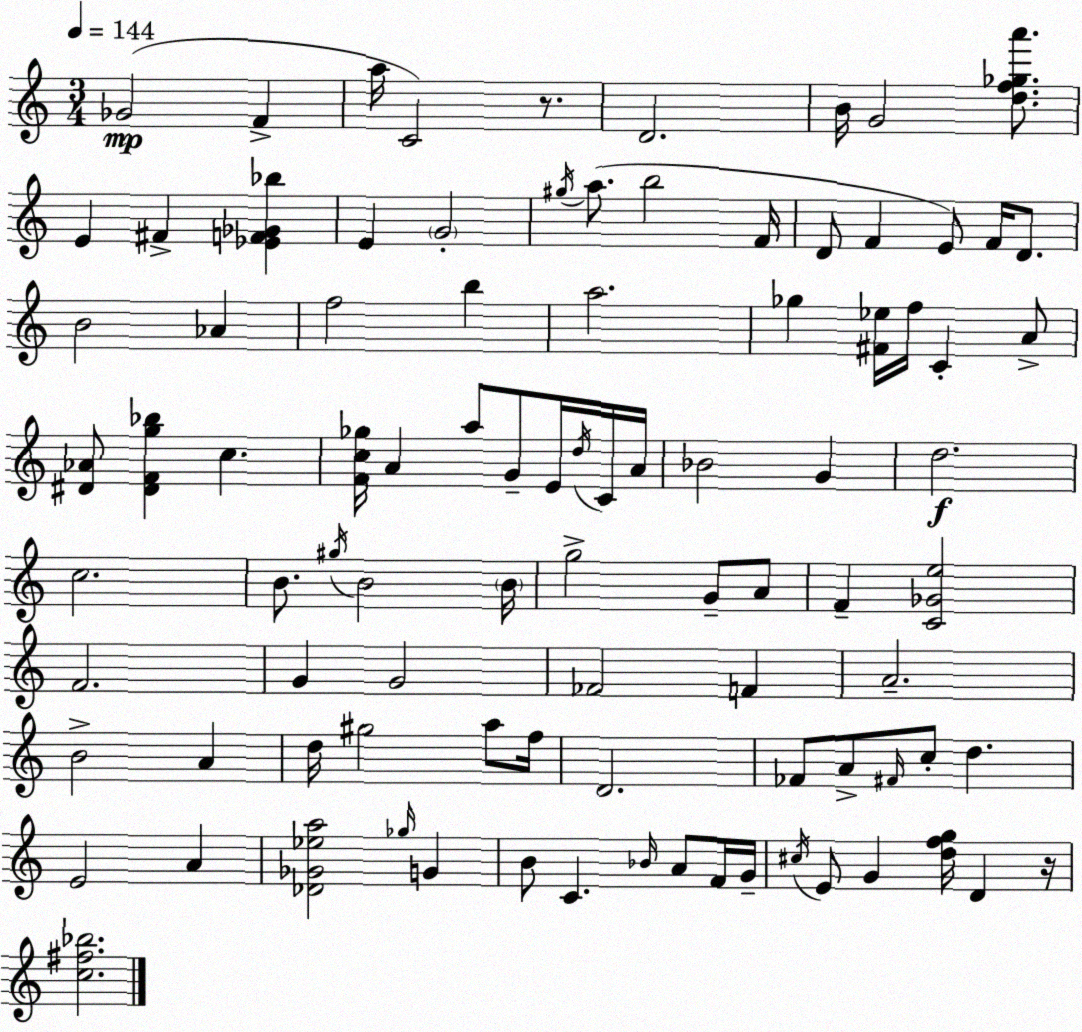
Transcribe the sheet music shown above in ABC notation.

X:1
T:
M:3/4
L:1/8
Q:1/4=144
K:C
(!mp!_G4 !accent!F2 | a/2 C4) z3/2 | D6 | B/2 G4 [df_ga']3/2 |
E2 !accent!^F2 [_E=F_G_b]2 | E2 .G4 | {/^g/2} (a3/2 b4 F/2 | D F2 E) F/2 D3/2 |
B4 _A2 | f4 b2 | a6 | _g2 [^F_e]/2 =f/2 .C2 !accent!A |
[^D_A] [^DFg_b]2 c3 | [Fc_g]/2 A2 a !tenuto!=G E/2 {/d/2} C/2 A/2 | _B4 G2 | !f!d6 |
c6 | B3/2 {/^g/2} B4 B/2 | !accent!g4 !tenuto!G A | !tenuto!F2 [C_Ge]4 |
F6 | G2 G4 | _F4 =F2 | !tenuto!A6 |
!accent!B4 A2 | d/2 ^g4 a f/2 | D6 | _F !accent!A {^F/2} .c d3 |
E4 A2 | [_D_G_ea]4 {_g/2} =G2 | B C3 {_B/2} A F/2 !tenuto!G/2 | {/^c/2} E G2 [dfg]/2 D2 z/2 |
[c^f_b]6 |]